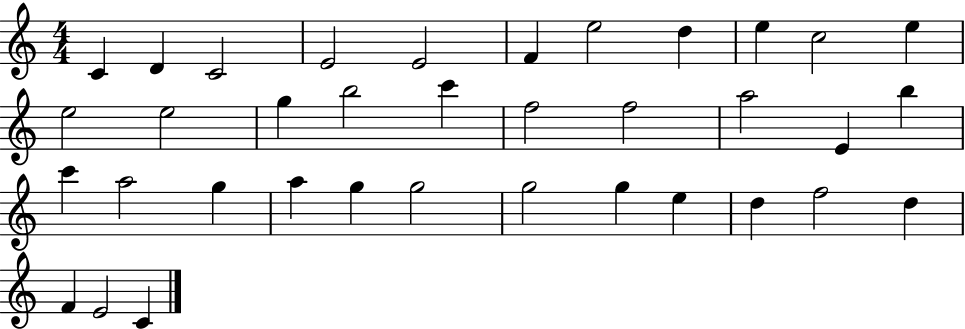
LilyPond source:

{
  \clef treble
  \numericTimeSignature
  \time 4/4
  \key c \major
  c'4 d'4 c'2 | e'2 e'2 | f'4 e''2 d''4 | e''4 c''2 e''4 | \break e''2 e''2 | g''4 b''2 c'''4 | f''2 f''2 | a''2 e'4 b''4 | \break c'''4 a''2 g''4 | a''4 g''4 g''2 | g''2 g''4 e''4 | d''4 f''2 d''4 | \break f'4 e'2 c'4 | \bar "|."
}